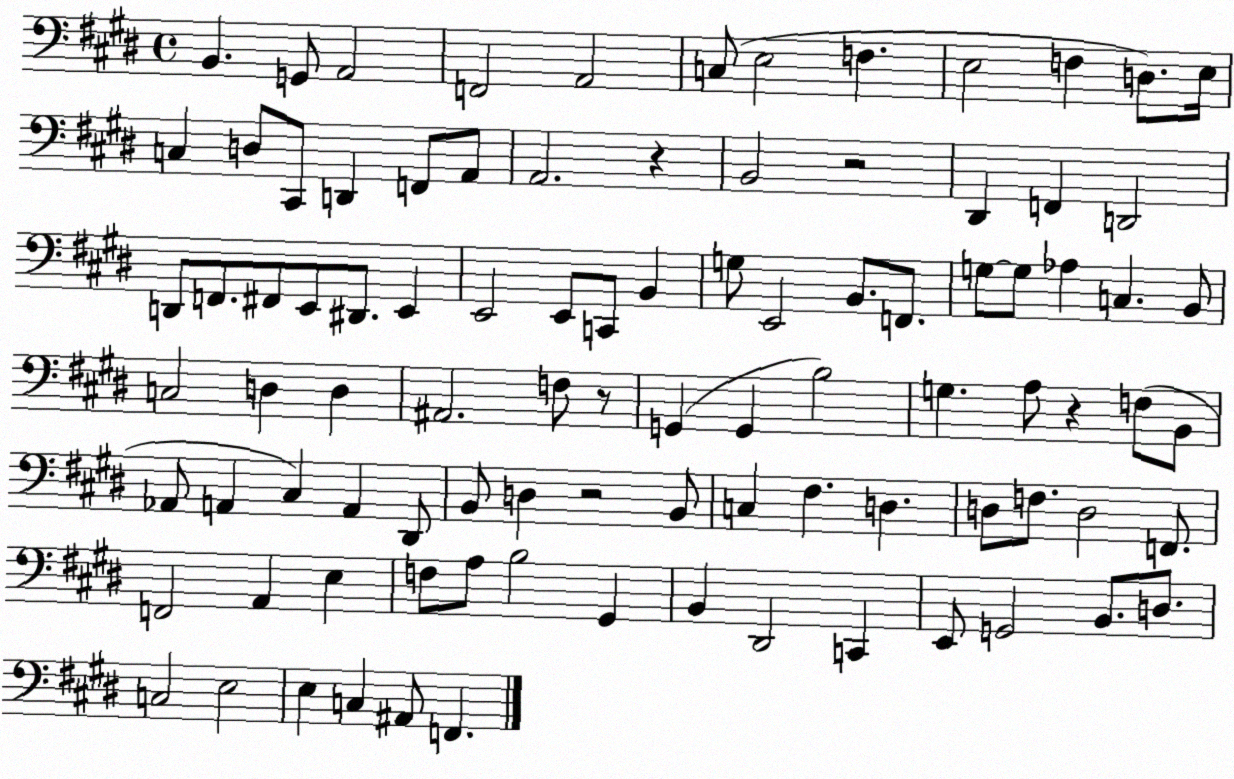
X:1
T:
M:C
L:1/8
K:E clef=bass
B,,3 =G,, A,,4 | =F,,4 A,,4 | (=C, E,4 =F,3 | E,4 =F,2 =D,3/2) E,/2 |
=C,2 =D, ^C,, =D,,2 =F,, A,, | A,,6 z2 | B,,4 z4 | D,,2 =F,,2 =D,,4 |
=D,, =F,,3/2 ^F,, E,, ^D,,3/2 E,,2 | E,,4 E,, =C,, B,,2 | =G, E,,4 B,,3/2 =F,,3/2 | =G,- =G, _A,2 =C,3 B,, |
=C,4 =D,2 =D,2 | ^A,,6 =F, z | (=G,,2 =G,,2 B,4) | =G,3 A, z2 (=F, B,, |
_A,, =A,,2 C,2) =A,,2 D,, | B,, =D,2 z4 B,, | =C,2 F,3 =D,3 | =D, =F,3/2 =D,4 =F,,3/2 |
=F,,4 A,,2 E,2 | =F, A, B,4 G,,2 | B,,2 D,,4 =C,,2 | E,, =G,,4 B,,3/2 =D,3/2 |
=C,4 E,4 | E,2 =C,2 ^A,, =F,,3 |]